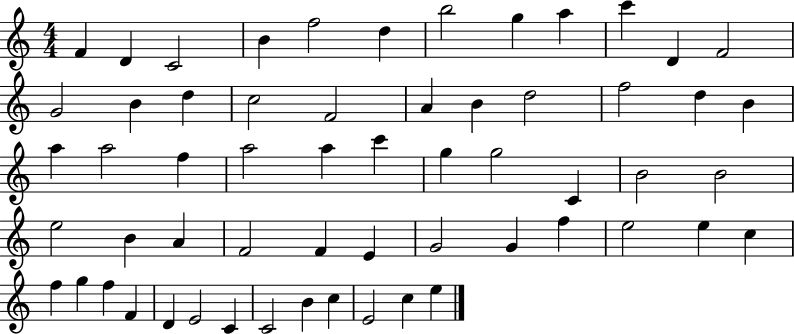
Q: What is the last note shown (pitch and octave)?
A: E5